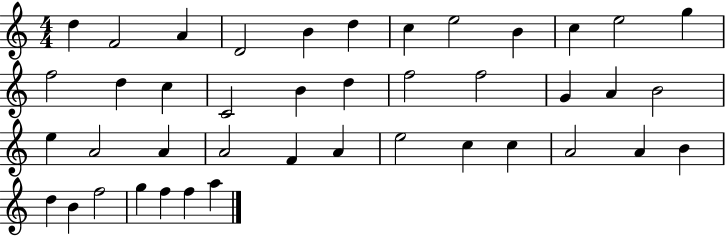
X:1
T:
M:4/4
L:1/8
K:C
d2 F4 A2 | D4 B2 d2 | c2 e4 B2 | c2 e4 g2 |
f4 d2 c2 | C4 B2 d2 | f4 f4 | G2 A2 B4 |
e2 A4 A2 | A4 F2 A2 | e4 c2 c2 | A4 A2 B2 |
d2 B2 f4 | g2 f2 f2 a2 |]